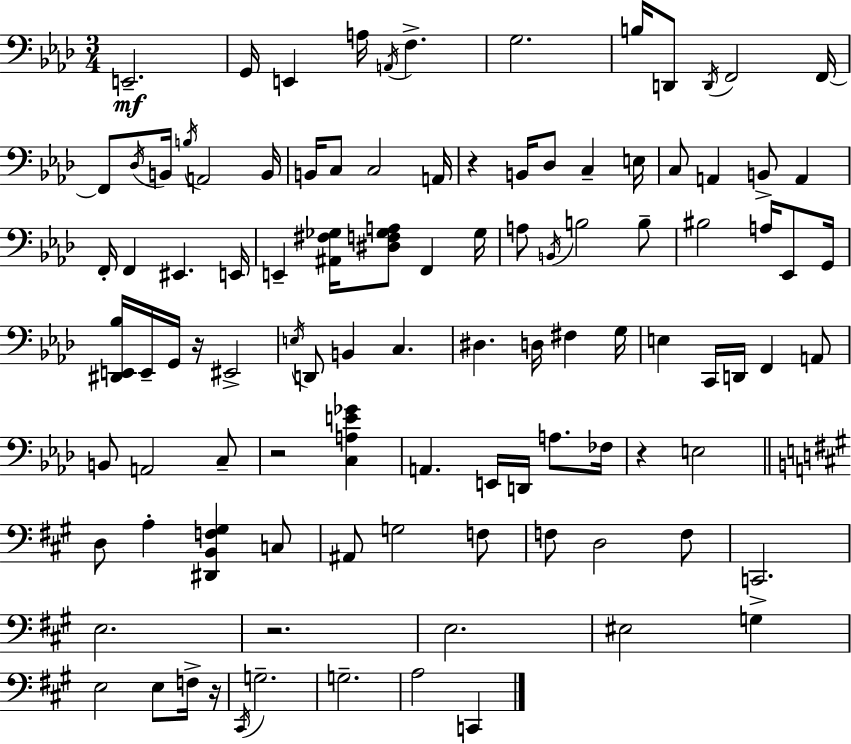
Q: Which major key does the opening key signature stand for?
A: Ab major